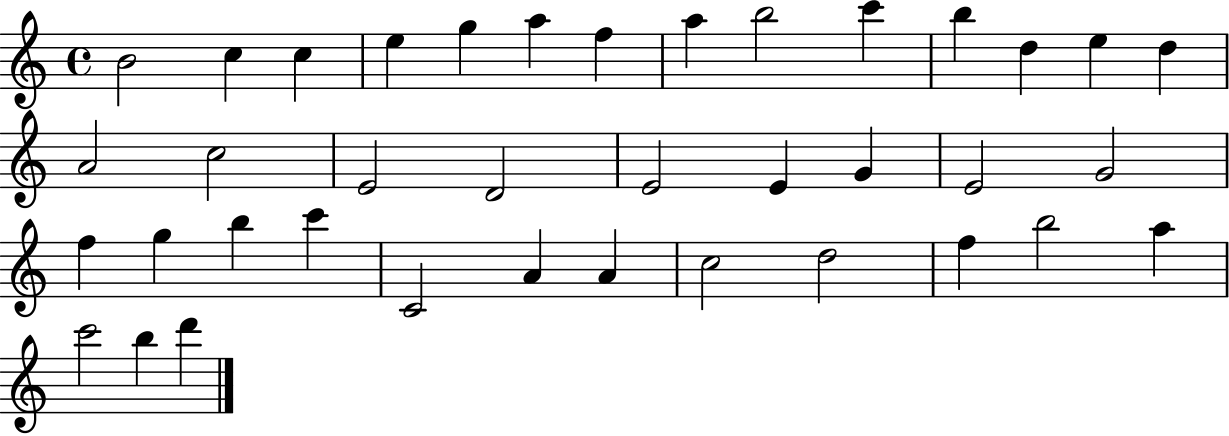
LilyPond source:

{
  \clef treble
  \time 4/4
  \defaultTimeSignature
  \key c \major
  b'2 c''4 c''4 | e''4 g''4 a''4 f''4 | a''4 b''2 c'''4 | b''4 d''4 e''4 d''4 | \break a'2 c''2 | e'2 d'2 | e'2 e'4 g'4 | e'2 g'2 | \break f''4 g''4 b''4 c'''4 | c'2 a'4 a'4 | c''2 d''2 | f''4 b''2 a''4 | \break c'''2 b''4 d'''4 | \bar "|."
}